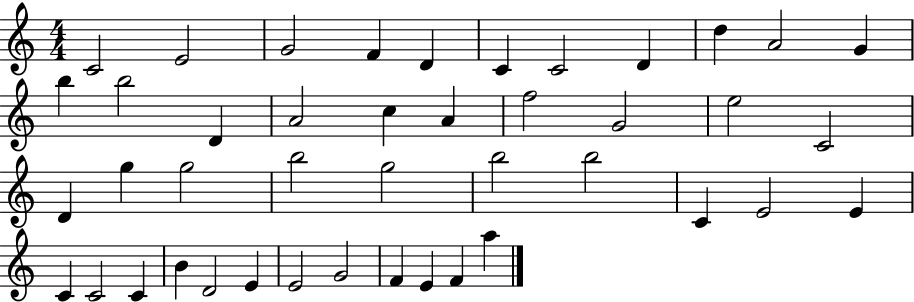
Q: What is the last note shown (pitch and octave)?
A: A5